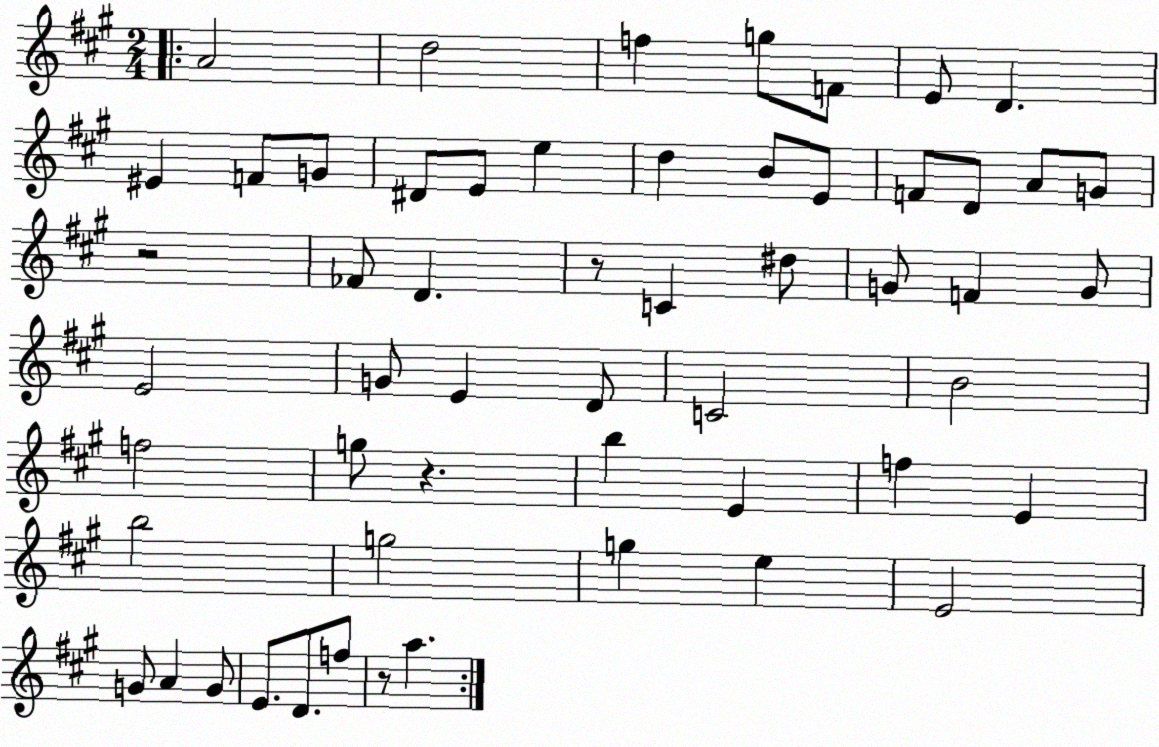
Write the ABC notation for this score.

X:1
T:
M:2/4
L:1/8
K:A
|: A4 | d4 | =f2 =g =F | E D3 |
^E2 =F =G | ^D E e2 | d2 B E | =F D A =G |
z4 | _F D3 | z =C2 ^d | =G =F2 =G |
E4 | =G E2 D | =C4 | B4 |
=f4 | =g z3 | b2 E2 | =f2 E2 |
b4 | =g4 | =g2 e2 | E4 |
=G A2 =G | E3/2 D3/2 =f | z a3 :|